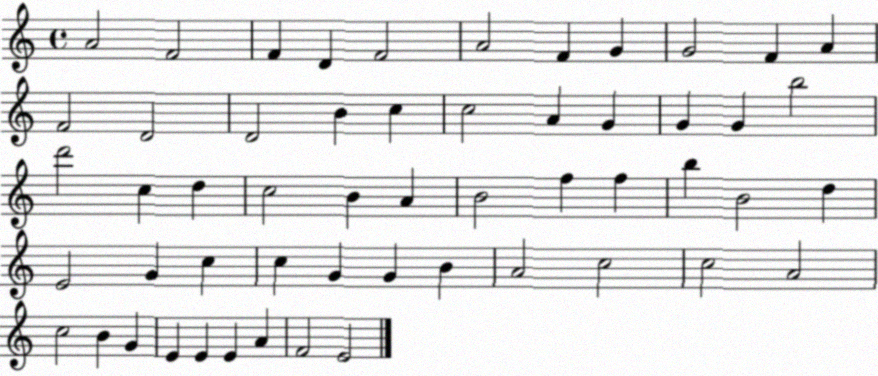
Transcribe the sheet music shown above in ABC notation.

X:1
T:
M:C
L:1/8
K:C
A4 F4 | F2 D2 F4 | A4 F2 G2 | G4 F2 A2 |
F4 D4 | D4 B2 c2 | c4 A2 G2 | G2 G2 b4 |
d'4 c2 d2 | c4 B2 A2 | B4 f2 f2 | b2 B4 d2 |
E4 G2 c2 | c2 G2 G2 B2 | A4 c4 | c4 A4 |
c4 B2 G2 | E2 E2 E2 A2 | F4 E4 |]